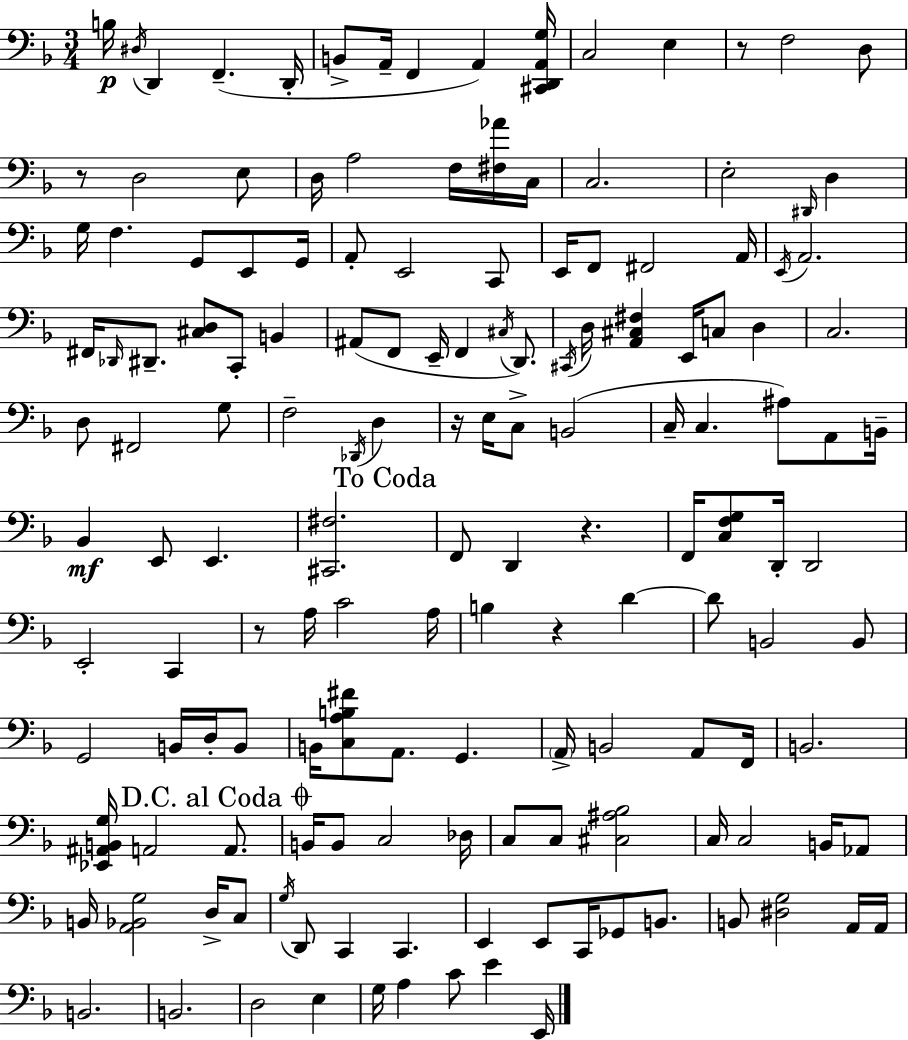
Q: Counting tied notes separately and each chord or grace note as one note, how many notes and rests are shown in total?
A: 151